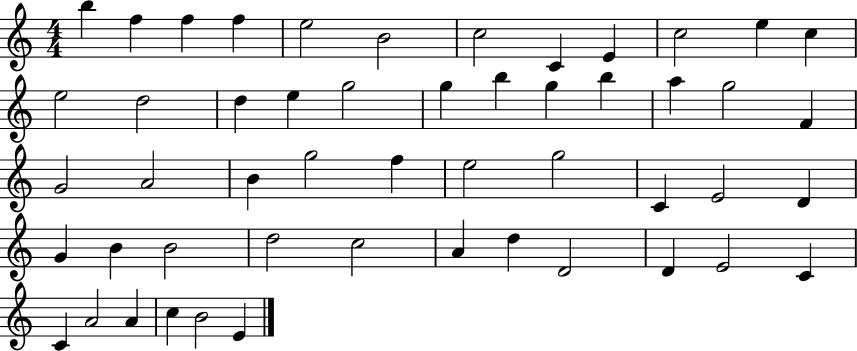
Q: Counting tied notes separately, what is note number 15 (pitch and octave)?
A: D5